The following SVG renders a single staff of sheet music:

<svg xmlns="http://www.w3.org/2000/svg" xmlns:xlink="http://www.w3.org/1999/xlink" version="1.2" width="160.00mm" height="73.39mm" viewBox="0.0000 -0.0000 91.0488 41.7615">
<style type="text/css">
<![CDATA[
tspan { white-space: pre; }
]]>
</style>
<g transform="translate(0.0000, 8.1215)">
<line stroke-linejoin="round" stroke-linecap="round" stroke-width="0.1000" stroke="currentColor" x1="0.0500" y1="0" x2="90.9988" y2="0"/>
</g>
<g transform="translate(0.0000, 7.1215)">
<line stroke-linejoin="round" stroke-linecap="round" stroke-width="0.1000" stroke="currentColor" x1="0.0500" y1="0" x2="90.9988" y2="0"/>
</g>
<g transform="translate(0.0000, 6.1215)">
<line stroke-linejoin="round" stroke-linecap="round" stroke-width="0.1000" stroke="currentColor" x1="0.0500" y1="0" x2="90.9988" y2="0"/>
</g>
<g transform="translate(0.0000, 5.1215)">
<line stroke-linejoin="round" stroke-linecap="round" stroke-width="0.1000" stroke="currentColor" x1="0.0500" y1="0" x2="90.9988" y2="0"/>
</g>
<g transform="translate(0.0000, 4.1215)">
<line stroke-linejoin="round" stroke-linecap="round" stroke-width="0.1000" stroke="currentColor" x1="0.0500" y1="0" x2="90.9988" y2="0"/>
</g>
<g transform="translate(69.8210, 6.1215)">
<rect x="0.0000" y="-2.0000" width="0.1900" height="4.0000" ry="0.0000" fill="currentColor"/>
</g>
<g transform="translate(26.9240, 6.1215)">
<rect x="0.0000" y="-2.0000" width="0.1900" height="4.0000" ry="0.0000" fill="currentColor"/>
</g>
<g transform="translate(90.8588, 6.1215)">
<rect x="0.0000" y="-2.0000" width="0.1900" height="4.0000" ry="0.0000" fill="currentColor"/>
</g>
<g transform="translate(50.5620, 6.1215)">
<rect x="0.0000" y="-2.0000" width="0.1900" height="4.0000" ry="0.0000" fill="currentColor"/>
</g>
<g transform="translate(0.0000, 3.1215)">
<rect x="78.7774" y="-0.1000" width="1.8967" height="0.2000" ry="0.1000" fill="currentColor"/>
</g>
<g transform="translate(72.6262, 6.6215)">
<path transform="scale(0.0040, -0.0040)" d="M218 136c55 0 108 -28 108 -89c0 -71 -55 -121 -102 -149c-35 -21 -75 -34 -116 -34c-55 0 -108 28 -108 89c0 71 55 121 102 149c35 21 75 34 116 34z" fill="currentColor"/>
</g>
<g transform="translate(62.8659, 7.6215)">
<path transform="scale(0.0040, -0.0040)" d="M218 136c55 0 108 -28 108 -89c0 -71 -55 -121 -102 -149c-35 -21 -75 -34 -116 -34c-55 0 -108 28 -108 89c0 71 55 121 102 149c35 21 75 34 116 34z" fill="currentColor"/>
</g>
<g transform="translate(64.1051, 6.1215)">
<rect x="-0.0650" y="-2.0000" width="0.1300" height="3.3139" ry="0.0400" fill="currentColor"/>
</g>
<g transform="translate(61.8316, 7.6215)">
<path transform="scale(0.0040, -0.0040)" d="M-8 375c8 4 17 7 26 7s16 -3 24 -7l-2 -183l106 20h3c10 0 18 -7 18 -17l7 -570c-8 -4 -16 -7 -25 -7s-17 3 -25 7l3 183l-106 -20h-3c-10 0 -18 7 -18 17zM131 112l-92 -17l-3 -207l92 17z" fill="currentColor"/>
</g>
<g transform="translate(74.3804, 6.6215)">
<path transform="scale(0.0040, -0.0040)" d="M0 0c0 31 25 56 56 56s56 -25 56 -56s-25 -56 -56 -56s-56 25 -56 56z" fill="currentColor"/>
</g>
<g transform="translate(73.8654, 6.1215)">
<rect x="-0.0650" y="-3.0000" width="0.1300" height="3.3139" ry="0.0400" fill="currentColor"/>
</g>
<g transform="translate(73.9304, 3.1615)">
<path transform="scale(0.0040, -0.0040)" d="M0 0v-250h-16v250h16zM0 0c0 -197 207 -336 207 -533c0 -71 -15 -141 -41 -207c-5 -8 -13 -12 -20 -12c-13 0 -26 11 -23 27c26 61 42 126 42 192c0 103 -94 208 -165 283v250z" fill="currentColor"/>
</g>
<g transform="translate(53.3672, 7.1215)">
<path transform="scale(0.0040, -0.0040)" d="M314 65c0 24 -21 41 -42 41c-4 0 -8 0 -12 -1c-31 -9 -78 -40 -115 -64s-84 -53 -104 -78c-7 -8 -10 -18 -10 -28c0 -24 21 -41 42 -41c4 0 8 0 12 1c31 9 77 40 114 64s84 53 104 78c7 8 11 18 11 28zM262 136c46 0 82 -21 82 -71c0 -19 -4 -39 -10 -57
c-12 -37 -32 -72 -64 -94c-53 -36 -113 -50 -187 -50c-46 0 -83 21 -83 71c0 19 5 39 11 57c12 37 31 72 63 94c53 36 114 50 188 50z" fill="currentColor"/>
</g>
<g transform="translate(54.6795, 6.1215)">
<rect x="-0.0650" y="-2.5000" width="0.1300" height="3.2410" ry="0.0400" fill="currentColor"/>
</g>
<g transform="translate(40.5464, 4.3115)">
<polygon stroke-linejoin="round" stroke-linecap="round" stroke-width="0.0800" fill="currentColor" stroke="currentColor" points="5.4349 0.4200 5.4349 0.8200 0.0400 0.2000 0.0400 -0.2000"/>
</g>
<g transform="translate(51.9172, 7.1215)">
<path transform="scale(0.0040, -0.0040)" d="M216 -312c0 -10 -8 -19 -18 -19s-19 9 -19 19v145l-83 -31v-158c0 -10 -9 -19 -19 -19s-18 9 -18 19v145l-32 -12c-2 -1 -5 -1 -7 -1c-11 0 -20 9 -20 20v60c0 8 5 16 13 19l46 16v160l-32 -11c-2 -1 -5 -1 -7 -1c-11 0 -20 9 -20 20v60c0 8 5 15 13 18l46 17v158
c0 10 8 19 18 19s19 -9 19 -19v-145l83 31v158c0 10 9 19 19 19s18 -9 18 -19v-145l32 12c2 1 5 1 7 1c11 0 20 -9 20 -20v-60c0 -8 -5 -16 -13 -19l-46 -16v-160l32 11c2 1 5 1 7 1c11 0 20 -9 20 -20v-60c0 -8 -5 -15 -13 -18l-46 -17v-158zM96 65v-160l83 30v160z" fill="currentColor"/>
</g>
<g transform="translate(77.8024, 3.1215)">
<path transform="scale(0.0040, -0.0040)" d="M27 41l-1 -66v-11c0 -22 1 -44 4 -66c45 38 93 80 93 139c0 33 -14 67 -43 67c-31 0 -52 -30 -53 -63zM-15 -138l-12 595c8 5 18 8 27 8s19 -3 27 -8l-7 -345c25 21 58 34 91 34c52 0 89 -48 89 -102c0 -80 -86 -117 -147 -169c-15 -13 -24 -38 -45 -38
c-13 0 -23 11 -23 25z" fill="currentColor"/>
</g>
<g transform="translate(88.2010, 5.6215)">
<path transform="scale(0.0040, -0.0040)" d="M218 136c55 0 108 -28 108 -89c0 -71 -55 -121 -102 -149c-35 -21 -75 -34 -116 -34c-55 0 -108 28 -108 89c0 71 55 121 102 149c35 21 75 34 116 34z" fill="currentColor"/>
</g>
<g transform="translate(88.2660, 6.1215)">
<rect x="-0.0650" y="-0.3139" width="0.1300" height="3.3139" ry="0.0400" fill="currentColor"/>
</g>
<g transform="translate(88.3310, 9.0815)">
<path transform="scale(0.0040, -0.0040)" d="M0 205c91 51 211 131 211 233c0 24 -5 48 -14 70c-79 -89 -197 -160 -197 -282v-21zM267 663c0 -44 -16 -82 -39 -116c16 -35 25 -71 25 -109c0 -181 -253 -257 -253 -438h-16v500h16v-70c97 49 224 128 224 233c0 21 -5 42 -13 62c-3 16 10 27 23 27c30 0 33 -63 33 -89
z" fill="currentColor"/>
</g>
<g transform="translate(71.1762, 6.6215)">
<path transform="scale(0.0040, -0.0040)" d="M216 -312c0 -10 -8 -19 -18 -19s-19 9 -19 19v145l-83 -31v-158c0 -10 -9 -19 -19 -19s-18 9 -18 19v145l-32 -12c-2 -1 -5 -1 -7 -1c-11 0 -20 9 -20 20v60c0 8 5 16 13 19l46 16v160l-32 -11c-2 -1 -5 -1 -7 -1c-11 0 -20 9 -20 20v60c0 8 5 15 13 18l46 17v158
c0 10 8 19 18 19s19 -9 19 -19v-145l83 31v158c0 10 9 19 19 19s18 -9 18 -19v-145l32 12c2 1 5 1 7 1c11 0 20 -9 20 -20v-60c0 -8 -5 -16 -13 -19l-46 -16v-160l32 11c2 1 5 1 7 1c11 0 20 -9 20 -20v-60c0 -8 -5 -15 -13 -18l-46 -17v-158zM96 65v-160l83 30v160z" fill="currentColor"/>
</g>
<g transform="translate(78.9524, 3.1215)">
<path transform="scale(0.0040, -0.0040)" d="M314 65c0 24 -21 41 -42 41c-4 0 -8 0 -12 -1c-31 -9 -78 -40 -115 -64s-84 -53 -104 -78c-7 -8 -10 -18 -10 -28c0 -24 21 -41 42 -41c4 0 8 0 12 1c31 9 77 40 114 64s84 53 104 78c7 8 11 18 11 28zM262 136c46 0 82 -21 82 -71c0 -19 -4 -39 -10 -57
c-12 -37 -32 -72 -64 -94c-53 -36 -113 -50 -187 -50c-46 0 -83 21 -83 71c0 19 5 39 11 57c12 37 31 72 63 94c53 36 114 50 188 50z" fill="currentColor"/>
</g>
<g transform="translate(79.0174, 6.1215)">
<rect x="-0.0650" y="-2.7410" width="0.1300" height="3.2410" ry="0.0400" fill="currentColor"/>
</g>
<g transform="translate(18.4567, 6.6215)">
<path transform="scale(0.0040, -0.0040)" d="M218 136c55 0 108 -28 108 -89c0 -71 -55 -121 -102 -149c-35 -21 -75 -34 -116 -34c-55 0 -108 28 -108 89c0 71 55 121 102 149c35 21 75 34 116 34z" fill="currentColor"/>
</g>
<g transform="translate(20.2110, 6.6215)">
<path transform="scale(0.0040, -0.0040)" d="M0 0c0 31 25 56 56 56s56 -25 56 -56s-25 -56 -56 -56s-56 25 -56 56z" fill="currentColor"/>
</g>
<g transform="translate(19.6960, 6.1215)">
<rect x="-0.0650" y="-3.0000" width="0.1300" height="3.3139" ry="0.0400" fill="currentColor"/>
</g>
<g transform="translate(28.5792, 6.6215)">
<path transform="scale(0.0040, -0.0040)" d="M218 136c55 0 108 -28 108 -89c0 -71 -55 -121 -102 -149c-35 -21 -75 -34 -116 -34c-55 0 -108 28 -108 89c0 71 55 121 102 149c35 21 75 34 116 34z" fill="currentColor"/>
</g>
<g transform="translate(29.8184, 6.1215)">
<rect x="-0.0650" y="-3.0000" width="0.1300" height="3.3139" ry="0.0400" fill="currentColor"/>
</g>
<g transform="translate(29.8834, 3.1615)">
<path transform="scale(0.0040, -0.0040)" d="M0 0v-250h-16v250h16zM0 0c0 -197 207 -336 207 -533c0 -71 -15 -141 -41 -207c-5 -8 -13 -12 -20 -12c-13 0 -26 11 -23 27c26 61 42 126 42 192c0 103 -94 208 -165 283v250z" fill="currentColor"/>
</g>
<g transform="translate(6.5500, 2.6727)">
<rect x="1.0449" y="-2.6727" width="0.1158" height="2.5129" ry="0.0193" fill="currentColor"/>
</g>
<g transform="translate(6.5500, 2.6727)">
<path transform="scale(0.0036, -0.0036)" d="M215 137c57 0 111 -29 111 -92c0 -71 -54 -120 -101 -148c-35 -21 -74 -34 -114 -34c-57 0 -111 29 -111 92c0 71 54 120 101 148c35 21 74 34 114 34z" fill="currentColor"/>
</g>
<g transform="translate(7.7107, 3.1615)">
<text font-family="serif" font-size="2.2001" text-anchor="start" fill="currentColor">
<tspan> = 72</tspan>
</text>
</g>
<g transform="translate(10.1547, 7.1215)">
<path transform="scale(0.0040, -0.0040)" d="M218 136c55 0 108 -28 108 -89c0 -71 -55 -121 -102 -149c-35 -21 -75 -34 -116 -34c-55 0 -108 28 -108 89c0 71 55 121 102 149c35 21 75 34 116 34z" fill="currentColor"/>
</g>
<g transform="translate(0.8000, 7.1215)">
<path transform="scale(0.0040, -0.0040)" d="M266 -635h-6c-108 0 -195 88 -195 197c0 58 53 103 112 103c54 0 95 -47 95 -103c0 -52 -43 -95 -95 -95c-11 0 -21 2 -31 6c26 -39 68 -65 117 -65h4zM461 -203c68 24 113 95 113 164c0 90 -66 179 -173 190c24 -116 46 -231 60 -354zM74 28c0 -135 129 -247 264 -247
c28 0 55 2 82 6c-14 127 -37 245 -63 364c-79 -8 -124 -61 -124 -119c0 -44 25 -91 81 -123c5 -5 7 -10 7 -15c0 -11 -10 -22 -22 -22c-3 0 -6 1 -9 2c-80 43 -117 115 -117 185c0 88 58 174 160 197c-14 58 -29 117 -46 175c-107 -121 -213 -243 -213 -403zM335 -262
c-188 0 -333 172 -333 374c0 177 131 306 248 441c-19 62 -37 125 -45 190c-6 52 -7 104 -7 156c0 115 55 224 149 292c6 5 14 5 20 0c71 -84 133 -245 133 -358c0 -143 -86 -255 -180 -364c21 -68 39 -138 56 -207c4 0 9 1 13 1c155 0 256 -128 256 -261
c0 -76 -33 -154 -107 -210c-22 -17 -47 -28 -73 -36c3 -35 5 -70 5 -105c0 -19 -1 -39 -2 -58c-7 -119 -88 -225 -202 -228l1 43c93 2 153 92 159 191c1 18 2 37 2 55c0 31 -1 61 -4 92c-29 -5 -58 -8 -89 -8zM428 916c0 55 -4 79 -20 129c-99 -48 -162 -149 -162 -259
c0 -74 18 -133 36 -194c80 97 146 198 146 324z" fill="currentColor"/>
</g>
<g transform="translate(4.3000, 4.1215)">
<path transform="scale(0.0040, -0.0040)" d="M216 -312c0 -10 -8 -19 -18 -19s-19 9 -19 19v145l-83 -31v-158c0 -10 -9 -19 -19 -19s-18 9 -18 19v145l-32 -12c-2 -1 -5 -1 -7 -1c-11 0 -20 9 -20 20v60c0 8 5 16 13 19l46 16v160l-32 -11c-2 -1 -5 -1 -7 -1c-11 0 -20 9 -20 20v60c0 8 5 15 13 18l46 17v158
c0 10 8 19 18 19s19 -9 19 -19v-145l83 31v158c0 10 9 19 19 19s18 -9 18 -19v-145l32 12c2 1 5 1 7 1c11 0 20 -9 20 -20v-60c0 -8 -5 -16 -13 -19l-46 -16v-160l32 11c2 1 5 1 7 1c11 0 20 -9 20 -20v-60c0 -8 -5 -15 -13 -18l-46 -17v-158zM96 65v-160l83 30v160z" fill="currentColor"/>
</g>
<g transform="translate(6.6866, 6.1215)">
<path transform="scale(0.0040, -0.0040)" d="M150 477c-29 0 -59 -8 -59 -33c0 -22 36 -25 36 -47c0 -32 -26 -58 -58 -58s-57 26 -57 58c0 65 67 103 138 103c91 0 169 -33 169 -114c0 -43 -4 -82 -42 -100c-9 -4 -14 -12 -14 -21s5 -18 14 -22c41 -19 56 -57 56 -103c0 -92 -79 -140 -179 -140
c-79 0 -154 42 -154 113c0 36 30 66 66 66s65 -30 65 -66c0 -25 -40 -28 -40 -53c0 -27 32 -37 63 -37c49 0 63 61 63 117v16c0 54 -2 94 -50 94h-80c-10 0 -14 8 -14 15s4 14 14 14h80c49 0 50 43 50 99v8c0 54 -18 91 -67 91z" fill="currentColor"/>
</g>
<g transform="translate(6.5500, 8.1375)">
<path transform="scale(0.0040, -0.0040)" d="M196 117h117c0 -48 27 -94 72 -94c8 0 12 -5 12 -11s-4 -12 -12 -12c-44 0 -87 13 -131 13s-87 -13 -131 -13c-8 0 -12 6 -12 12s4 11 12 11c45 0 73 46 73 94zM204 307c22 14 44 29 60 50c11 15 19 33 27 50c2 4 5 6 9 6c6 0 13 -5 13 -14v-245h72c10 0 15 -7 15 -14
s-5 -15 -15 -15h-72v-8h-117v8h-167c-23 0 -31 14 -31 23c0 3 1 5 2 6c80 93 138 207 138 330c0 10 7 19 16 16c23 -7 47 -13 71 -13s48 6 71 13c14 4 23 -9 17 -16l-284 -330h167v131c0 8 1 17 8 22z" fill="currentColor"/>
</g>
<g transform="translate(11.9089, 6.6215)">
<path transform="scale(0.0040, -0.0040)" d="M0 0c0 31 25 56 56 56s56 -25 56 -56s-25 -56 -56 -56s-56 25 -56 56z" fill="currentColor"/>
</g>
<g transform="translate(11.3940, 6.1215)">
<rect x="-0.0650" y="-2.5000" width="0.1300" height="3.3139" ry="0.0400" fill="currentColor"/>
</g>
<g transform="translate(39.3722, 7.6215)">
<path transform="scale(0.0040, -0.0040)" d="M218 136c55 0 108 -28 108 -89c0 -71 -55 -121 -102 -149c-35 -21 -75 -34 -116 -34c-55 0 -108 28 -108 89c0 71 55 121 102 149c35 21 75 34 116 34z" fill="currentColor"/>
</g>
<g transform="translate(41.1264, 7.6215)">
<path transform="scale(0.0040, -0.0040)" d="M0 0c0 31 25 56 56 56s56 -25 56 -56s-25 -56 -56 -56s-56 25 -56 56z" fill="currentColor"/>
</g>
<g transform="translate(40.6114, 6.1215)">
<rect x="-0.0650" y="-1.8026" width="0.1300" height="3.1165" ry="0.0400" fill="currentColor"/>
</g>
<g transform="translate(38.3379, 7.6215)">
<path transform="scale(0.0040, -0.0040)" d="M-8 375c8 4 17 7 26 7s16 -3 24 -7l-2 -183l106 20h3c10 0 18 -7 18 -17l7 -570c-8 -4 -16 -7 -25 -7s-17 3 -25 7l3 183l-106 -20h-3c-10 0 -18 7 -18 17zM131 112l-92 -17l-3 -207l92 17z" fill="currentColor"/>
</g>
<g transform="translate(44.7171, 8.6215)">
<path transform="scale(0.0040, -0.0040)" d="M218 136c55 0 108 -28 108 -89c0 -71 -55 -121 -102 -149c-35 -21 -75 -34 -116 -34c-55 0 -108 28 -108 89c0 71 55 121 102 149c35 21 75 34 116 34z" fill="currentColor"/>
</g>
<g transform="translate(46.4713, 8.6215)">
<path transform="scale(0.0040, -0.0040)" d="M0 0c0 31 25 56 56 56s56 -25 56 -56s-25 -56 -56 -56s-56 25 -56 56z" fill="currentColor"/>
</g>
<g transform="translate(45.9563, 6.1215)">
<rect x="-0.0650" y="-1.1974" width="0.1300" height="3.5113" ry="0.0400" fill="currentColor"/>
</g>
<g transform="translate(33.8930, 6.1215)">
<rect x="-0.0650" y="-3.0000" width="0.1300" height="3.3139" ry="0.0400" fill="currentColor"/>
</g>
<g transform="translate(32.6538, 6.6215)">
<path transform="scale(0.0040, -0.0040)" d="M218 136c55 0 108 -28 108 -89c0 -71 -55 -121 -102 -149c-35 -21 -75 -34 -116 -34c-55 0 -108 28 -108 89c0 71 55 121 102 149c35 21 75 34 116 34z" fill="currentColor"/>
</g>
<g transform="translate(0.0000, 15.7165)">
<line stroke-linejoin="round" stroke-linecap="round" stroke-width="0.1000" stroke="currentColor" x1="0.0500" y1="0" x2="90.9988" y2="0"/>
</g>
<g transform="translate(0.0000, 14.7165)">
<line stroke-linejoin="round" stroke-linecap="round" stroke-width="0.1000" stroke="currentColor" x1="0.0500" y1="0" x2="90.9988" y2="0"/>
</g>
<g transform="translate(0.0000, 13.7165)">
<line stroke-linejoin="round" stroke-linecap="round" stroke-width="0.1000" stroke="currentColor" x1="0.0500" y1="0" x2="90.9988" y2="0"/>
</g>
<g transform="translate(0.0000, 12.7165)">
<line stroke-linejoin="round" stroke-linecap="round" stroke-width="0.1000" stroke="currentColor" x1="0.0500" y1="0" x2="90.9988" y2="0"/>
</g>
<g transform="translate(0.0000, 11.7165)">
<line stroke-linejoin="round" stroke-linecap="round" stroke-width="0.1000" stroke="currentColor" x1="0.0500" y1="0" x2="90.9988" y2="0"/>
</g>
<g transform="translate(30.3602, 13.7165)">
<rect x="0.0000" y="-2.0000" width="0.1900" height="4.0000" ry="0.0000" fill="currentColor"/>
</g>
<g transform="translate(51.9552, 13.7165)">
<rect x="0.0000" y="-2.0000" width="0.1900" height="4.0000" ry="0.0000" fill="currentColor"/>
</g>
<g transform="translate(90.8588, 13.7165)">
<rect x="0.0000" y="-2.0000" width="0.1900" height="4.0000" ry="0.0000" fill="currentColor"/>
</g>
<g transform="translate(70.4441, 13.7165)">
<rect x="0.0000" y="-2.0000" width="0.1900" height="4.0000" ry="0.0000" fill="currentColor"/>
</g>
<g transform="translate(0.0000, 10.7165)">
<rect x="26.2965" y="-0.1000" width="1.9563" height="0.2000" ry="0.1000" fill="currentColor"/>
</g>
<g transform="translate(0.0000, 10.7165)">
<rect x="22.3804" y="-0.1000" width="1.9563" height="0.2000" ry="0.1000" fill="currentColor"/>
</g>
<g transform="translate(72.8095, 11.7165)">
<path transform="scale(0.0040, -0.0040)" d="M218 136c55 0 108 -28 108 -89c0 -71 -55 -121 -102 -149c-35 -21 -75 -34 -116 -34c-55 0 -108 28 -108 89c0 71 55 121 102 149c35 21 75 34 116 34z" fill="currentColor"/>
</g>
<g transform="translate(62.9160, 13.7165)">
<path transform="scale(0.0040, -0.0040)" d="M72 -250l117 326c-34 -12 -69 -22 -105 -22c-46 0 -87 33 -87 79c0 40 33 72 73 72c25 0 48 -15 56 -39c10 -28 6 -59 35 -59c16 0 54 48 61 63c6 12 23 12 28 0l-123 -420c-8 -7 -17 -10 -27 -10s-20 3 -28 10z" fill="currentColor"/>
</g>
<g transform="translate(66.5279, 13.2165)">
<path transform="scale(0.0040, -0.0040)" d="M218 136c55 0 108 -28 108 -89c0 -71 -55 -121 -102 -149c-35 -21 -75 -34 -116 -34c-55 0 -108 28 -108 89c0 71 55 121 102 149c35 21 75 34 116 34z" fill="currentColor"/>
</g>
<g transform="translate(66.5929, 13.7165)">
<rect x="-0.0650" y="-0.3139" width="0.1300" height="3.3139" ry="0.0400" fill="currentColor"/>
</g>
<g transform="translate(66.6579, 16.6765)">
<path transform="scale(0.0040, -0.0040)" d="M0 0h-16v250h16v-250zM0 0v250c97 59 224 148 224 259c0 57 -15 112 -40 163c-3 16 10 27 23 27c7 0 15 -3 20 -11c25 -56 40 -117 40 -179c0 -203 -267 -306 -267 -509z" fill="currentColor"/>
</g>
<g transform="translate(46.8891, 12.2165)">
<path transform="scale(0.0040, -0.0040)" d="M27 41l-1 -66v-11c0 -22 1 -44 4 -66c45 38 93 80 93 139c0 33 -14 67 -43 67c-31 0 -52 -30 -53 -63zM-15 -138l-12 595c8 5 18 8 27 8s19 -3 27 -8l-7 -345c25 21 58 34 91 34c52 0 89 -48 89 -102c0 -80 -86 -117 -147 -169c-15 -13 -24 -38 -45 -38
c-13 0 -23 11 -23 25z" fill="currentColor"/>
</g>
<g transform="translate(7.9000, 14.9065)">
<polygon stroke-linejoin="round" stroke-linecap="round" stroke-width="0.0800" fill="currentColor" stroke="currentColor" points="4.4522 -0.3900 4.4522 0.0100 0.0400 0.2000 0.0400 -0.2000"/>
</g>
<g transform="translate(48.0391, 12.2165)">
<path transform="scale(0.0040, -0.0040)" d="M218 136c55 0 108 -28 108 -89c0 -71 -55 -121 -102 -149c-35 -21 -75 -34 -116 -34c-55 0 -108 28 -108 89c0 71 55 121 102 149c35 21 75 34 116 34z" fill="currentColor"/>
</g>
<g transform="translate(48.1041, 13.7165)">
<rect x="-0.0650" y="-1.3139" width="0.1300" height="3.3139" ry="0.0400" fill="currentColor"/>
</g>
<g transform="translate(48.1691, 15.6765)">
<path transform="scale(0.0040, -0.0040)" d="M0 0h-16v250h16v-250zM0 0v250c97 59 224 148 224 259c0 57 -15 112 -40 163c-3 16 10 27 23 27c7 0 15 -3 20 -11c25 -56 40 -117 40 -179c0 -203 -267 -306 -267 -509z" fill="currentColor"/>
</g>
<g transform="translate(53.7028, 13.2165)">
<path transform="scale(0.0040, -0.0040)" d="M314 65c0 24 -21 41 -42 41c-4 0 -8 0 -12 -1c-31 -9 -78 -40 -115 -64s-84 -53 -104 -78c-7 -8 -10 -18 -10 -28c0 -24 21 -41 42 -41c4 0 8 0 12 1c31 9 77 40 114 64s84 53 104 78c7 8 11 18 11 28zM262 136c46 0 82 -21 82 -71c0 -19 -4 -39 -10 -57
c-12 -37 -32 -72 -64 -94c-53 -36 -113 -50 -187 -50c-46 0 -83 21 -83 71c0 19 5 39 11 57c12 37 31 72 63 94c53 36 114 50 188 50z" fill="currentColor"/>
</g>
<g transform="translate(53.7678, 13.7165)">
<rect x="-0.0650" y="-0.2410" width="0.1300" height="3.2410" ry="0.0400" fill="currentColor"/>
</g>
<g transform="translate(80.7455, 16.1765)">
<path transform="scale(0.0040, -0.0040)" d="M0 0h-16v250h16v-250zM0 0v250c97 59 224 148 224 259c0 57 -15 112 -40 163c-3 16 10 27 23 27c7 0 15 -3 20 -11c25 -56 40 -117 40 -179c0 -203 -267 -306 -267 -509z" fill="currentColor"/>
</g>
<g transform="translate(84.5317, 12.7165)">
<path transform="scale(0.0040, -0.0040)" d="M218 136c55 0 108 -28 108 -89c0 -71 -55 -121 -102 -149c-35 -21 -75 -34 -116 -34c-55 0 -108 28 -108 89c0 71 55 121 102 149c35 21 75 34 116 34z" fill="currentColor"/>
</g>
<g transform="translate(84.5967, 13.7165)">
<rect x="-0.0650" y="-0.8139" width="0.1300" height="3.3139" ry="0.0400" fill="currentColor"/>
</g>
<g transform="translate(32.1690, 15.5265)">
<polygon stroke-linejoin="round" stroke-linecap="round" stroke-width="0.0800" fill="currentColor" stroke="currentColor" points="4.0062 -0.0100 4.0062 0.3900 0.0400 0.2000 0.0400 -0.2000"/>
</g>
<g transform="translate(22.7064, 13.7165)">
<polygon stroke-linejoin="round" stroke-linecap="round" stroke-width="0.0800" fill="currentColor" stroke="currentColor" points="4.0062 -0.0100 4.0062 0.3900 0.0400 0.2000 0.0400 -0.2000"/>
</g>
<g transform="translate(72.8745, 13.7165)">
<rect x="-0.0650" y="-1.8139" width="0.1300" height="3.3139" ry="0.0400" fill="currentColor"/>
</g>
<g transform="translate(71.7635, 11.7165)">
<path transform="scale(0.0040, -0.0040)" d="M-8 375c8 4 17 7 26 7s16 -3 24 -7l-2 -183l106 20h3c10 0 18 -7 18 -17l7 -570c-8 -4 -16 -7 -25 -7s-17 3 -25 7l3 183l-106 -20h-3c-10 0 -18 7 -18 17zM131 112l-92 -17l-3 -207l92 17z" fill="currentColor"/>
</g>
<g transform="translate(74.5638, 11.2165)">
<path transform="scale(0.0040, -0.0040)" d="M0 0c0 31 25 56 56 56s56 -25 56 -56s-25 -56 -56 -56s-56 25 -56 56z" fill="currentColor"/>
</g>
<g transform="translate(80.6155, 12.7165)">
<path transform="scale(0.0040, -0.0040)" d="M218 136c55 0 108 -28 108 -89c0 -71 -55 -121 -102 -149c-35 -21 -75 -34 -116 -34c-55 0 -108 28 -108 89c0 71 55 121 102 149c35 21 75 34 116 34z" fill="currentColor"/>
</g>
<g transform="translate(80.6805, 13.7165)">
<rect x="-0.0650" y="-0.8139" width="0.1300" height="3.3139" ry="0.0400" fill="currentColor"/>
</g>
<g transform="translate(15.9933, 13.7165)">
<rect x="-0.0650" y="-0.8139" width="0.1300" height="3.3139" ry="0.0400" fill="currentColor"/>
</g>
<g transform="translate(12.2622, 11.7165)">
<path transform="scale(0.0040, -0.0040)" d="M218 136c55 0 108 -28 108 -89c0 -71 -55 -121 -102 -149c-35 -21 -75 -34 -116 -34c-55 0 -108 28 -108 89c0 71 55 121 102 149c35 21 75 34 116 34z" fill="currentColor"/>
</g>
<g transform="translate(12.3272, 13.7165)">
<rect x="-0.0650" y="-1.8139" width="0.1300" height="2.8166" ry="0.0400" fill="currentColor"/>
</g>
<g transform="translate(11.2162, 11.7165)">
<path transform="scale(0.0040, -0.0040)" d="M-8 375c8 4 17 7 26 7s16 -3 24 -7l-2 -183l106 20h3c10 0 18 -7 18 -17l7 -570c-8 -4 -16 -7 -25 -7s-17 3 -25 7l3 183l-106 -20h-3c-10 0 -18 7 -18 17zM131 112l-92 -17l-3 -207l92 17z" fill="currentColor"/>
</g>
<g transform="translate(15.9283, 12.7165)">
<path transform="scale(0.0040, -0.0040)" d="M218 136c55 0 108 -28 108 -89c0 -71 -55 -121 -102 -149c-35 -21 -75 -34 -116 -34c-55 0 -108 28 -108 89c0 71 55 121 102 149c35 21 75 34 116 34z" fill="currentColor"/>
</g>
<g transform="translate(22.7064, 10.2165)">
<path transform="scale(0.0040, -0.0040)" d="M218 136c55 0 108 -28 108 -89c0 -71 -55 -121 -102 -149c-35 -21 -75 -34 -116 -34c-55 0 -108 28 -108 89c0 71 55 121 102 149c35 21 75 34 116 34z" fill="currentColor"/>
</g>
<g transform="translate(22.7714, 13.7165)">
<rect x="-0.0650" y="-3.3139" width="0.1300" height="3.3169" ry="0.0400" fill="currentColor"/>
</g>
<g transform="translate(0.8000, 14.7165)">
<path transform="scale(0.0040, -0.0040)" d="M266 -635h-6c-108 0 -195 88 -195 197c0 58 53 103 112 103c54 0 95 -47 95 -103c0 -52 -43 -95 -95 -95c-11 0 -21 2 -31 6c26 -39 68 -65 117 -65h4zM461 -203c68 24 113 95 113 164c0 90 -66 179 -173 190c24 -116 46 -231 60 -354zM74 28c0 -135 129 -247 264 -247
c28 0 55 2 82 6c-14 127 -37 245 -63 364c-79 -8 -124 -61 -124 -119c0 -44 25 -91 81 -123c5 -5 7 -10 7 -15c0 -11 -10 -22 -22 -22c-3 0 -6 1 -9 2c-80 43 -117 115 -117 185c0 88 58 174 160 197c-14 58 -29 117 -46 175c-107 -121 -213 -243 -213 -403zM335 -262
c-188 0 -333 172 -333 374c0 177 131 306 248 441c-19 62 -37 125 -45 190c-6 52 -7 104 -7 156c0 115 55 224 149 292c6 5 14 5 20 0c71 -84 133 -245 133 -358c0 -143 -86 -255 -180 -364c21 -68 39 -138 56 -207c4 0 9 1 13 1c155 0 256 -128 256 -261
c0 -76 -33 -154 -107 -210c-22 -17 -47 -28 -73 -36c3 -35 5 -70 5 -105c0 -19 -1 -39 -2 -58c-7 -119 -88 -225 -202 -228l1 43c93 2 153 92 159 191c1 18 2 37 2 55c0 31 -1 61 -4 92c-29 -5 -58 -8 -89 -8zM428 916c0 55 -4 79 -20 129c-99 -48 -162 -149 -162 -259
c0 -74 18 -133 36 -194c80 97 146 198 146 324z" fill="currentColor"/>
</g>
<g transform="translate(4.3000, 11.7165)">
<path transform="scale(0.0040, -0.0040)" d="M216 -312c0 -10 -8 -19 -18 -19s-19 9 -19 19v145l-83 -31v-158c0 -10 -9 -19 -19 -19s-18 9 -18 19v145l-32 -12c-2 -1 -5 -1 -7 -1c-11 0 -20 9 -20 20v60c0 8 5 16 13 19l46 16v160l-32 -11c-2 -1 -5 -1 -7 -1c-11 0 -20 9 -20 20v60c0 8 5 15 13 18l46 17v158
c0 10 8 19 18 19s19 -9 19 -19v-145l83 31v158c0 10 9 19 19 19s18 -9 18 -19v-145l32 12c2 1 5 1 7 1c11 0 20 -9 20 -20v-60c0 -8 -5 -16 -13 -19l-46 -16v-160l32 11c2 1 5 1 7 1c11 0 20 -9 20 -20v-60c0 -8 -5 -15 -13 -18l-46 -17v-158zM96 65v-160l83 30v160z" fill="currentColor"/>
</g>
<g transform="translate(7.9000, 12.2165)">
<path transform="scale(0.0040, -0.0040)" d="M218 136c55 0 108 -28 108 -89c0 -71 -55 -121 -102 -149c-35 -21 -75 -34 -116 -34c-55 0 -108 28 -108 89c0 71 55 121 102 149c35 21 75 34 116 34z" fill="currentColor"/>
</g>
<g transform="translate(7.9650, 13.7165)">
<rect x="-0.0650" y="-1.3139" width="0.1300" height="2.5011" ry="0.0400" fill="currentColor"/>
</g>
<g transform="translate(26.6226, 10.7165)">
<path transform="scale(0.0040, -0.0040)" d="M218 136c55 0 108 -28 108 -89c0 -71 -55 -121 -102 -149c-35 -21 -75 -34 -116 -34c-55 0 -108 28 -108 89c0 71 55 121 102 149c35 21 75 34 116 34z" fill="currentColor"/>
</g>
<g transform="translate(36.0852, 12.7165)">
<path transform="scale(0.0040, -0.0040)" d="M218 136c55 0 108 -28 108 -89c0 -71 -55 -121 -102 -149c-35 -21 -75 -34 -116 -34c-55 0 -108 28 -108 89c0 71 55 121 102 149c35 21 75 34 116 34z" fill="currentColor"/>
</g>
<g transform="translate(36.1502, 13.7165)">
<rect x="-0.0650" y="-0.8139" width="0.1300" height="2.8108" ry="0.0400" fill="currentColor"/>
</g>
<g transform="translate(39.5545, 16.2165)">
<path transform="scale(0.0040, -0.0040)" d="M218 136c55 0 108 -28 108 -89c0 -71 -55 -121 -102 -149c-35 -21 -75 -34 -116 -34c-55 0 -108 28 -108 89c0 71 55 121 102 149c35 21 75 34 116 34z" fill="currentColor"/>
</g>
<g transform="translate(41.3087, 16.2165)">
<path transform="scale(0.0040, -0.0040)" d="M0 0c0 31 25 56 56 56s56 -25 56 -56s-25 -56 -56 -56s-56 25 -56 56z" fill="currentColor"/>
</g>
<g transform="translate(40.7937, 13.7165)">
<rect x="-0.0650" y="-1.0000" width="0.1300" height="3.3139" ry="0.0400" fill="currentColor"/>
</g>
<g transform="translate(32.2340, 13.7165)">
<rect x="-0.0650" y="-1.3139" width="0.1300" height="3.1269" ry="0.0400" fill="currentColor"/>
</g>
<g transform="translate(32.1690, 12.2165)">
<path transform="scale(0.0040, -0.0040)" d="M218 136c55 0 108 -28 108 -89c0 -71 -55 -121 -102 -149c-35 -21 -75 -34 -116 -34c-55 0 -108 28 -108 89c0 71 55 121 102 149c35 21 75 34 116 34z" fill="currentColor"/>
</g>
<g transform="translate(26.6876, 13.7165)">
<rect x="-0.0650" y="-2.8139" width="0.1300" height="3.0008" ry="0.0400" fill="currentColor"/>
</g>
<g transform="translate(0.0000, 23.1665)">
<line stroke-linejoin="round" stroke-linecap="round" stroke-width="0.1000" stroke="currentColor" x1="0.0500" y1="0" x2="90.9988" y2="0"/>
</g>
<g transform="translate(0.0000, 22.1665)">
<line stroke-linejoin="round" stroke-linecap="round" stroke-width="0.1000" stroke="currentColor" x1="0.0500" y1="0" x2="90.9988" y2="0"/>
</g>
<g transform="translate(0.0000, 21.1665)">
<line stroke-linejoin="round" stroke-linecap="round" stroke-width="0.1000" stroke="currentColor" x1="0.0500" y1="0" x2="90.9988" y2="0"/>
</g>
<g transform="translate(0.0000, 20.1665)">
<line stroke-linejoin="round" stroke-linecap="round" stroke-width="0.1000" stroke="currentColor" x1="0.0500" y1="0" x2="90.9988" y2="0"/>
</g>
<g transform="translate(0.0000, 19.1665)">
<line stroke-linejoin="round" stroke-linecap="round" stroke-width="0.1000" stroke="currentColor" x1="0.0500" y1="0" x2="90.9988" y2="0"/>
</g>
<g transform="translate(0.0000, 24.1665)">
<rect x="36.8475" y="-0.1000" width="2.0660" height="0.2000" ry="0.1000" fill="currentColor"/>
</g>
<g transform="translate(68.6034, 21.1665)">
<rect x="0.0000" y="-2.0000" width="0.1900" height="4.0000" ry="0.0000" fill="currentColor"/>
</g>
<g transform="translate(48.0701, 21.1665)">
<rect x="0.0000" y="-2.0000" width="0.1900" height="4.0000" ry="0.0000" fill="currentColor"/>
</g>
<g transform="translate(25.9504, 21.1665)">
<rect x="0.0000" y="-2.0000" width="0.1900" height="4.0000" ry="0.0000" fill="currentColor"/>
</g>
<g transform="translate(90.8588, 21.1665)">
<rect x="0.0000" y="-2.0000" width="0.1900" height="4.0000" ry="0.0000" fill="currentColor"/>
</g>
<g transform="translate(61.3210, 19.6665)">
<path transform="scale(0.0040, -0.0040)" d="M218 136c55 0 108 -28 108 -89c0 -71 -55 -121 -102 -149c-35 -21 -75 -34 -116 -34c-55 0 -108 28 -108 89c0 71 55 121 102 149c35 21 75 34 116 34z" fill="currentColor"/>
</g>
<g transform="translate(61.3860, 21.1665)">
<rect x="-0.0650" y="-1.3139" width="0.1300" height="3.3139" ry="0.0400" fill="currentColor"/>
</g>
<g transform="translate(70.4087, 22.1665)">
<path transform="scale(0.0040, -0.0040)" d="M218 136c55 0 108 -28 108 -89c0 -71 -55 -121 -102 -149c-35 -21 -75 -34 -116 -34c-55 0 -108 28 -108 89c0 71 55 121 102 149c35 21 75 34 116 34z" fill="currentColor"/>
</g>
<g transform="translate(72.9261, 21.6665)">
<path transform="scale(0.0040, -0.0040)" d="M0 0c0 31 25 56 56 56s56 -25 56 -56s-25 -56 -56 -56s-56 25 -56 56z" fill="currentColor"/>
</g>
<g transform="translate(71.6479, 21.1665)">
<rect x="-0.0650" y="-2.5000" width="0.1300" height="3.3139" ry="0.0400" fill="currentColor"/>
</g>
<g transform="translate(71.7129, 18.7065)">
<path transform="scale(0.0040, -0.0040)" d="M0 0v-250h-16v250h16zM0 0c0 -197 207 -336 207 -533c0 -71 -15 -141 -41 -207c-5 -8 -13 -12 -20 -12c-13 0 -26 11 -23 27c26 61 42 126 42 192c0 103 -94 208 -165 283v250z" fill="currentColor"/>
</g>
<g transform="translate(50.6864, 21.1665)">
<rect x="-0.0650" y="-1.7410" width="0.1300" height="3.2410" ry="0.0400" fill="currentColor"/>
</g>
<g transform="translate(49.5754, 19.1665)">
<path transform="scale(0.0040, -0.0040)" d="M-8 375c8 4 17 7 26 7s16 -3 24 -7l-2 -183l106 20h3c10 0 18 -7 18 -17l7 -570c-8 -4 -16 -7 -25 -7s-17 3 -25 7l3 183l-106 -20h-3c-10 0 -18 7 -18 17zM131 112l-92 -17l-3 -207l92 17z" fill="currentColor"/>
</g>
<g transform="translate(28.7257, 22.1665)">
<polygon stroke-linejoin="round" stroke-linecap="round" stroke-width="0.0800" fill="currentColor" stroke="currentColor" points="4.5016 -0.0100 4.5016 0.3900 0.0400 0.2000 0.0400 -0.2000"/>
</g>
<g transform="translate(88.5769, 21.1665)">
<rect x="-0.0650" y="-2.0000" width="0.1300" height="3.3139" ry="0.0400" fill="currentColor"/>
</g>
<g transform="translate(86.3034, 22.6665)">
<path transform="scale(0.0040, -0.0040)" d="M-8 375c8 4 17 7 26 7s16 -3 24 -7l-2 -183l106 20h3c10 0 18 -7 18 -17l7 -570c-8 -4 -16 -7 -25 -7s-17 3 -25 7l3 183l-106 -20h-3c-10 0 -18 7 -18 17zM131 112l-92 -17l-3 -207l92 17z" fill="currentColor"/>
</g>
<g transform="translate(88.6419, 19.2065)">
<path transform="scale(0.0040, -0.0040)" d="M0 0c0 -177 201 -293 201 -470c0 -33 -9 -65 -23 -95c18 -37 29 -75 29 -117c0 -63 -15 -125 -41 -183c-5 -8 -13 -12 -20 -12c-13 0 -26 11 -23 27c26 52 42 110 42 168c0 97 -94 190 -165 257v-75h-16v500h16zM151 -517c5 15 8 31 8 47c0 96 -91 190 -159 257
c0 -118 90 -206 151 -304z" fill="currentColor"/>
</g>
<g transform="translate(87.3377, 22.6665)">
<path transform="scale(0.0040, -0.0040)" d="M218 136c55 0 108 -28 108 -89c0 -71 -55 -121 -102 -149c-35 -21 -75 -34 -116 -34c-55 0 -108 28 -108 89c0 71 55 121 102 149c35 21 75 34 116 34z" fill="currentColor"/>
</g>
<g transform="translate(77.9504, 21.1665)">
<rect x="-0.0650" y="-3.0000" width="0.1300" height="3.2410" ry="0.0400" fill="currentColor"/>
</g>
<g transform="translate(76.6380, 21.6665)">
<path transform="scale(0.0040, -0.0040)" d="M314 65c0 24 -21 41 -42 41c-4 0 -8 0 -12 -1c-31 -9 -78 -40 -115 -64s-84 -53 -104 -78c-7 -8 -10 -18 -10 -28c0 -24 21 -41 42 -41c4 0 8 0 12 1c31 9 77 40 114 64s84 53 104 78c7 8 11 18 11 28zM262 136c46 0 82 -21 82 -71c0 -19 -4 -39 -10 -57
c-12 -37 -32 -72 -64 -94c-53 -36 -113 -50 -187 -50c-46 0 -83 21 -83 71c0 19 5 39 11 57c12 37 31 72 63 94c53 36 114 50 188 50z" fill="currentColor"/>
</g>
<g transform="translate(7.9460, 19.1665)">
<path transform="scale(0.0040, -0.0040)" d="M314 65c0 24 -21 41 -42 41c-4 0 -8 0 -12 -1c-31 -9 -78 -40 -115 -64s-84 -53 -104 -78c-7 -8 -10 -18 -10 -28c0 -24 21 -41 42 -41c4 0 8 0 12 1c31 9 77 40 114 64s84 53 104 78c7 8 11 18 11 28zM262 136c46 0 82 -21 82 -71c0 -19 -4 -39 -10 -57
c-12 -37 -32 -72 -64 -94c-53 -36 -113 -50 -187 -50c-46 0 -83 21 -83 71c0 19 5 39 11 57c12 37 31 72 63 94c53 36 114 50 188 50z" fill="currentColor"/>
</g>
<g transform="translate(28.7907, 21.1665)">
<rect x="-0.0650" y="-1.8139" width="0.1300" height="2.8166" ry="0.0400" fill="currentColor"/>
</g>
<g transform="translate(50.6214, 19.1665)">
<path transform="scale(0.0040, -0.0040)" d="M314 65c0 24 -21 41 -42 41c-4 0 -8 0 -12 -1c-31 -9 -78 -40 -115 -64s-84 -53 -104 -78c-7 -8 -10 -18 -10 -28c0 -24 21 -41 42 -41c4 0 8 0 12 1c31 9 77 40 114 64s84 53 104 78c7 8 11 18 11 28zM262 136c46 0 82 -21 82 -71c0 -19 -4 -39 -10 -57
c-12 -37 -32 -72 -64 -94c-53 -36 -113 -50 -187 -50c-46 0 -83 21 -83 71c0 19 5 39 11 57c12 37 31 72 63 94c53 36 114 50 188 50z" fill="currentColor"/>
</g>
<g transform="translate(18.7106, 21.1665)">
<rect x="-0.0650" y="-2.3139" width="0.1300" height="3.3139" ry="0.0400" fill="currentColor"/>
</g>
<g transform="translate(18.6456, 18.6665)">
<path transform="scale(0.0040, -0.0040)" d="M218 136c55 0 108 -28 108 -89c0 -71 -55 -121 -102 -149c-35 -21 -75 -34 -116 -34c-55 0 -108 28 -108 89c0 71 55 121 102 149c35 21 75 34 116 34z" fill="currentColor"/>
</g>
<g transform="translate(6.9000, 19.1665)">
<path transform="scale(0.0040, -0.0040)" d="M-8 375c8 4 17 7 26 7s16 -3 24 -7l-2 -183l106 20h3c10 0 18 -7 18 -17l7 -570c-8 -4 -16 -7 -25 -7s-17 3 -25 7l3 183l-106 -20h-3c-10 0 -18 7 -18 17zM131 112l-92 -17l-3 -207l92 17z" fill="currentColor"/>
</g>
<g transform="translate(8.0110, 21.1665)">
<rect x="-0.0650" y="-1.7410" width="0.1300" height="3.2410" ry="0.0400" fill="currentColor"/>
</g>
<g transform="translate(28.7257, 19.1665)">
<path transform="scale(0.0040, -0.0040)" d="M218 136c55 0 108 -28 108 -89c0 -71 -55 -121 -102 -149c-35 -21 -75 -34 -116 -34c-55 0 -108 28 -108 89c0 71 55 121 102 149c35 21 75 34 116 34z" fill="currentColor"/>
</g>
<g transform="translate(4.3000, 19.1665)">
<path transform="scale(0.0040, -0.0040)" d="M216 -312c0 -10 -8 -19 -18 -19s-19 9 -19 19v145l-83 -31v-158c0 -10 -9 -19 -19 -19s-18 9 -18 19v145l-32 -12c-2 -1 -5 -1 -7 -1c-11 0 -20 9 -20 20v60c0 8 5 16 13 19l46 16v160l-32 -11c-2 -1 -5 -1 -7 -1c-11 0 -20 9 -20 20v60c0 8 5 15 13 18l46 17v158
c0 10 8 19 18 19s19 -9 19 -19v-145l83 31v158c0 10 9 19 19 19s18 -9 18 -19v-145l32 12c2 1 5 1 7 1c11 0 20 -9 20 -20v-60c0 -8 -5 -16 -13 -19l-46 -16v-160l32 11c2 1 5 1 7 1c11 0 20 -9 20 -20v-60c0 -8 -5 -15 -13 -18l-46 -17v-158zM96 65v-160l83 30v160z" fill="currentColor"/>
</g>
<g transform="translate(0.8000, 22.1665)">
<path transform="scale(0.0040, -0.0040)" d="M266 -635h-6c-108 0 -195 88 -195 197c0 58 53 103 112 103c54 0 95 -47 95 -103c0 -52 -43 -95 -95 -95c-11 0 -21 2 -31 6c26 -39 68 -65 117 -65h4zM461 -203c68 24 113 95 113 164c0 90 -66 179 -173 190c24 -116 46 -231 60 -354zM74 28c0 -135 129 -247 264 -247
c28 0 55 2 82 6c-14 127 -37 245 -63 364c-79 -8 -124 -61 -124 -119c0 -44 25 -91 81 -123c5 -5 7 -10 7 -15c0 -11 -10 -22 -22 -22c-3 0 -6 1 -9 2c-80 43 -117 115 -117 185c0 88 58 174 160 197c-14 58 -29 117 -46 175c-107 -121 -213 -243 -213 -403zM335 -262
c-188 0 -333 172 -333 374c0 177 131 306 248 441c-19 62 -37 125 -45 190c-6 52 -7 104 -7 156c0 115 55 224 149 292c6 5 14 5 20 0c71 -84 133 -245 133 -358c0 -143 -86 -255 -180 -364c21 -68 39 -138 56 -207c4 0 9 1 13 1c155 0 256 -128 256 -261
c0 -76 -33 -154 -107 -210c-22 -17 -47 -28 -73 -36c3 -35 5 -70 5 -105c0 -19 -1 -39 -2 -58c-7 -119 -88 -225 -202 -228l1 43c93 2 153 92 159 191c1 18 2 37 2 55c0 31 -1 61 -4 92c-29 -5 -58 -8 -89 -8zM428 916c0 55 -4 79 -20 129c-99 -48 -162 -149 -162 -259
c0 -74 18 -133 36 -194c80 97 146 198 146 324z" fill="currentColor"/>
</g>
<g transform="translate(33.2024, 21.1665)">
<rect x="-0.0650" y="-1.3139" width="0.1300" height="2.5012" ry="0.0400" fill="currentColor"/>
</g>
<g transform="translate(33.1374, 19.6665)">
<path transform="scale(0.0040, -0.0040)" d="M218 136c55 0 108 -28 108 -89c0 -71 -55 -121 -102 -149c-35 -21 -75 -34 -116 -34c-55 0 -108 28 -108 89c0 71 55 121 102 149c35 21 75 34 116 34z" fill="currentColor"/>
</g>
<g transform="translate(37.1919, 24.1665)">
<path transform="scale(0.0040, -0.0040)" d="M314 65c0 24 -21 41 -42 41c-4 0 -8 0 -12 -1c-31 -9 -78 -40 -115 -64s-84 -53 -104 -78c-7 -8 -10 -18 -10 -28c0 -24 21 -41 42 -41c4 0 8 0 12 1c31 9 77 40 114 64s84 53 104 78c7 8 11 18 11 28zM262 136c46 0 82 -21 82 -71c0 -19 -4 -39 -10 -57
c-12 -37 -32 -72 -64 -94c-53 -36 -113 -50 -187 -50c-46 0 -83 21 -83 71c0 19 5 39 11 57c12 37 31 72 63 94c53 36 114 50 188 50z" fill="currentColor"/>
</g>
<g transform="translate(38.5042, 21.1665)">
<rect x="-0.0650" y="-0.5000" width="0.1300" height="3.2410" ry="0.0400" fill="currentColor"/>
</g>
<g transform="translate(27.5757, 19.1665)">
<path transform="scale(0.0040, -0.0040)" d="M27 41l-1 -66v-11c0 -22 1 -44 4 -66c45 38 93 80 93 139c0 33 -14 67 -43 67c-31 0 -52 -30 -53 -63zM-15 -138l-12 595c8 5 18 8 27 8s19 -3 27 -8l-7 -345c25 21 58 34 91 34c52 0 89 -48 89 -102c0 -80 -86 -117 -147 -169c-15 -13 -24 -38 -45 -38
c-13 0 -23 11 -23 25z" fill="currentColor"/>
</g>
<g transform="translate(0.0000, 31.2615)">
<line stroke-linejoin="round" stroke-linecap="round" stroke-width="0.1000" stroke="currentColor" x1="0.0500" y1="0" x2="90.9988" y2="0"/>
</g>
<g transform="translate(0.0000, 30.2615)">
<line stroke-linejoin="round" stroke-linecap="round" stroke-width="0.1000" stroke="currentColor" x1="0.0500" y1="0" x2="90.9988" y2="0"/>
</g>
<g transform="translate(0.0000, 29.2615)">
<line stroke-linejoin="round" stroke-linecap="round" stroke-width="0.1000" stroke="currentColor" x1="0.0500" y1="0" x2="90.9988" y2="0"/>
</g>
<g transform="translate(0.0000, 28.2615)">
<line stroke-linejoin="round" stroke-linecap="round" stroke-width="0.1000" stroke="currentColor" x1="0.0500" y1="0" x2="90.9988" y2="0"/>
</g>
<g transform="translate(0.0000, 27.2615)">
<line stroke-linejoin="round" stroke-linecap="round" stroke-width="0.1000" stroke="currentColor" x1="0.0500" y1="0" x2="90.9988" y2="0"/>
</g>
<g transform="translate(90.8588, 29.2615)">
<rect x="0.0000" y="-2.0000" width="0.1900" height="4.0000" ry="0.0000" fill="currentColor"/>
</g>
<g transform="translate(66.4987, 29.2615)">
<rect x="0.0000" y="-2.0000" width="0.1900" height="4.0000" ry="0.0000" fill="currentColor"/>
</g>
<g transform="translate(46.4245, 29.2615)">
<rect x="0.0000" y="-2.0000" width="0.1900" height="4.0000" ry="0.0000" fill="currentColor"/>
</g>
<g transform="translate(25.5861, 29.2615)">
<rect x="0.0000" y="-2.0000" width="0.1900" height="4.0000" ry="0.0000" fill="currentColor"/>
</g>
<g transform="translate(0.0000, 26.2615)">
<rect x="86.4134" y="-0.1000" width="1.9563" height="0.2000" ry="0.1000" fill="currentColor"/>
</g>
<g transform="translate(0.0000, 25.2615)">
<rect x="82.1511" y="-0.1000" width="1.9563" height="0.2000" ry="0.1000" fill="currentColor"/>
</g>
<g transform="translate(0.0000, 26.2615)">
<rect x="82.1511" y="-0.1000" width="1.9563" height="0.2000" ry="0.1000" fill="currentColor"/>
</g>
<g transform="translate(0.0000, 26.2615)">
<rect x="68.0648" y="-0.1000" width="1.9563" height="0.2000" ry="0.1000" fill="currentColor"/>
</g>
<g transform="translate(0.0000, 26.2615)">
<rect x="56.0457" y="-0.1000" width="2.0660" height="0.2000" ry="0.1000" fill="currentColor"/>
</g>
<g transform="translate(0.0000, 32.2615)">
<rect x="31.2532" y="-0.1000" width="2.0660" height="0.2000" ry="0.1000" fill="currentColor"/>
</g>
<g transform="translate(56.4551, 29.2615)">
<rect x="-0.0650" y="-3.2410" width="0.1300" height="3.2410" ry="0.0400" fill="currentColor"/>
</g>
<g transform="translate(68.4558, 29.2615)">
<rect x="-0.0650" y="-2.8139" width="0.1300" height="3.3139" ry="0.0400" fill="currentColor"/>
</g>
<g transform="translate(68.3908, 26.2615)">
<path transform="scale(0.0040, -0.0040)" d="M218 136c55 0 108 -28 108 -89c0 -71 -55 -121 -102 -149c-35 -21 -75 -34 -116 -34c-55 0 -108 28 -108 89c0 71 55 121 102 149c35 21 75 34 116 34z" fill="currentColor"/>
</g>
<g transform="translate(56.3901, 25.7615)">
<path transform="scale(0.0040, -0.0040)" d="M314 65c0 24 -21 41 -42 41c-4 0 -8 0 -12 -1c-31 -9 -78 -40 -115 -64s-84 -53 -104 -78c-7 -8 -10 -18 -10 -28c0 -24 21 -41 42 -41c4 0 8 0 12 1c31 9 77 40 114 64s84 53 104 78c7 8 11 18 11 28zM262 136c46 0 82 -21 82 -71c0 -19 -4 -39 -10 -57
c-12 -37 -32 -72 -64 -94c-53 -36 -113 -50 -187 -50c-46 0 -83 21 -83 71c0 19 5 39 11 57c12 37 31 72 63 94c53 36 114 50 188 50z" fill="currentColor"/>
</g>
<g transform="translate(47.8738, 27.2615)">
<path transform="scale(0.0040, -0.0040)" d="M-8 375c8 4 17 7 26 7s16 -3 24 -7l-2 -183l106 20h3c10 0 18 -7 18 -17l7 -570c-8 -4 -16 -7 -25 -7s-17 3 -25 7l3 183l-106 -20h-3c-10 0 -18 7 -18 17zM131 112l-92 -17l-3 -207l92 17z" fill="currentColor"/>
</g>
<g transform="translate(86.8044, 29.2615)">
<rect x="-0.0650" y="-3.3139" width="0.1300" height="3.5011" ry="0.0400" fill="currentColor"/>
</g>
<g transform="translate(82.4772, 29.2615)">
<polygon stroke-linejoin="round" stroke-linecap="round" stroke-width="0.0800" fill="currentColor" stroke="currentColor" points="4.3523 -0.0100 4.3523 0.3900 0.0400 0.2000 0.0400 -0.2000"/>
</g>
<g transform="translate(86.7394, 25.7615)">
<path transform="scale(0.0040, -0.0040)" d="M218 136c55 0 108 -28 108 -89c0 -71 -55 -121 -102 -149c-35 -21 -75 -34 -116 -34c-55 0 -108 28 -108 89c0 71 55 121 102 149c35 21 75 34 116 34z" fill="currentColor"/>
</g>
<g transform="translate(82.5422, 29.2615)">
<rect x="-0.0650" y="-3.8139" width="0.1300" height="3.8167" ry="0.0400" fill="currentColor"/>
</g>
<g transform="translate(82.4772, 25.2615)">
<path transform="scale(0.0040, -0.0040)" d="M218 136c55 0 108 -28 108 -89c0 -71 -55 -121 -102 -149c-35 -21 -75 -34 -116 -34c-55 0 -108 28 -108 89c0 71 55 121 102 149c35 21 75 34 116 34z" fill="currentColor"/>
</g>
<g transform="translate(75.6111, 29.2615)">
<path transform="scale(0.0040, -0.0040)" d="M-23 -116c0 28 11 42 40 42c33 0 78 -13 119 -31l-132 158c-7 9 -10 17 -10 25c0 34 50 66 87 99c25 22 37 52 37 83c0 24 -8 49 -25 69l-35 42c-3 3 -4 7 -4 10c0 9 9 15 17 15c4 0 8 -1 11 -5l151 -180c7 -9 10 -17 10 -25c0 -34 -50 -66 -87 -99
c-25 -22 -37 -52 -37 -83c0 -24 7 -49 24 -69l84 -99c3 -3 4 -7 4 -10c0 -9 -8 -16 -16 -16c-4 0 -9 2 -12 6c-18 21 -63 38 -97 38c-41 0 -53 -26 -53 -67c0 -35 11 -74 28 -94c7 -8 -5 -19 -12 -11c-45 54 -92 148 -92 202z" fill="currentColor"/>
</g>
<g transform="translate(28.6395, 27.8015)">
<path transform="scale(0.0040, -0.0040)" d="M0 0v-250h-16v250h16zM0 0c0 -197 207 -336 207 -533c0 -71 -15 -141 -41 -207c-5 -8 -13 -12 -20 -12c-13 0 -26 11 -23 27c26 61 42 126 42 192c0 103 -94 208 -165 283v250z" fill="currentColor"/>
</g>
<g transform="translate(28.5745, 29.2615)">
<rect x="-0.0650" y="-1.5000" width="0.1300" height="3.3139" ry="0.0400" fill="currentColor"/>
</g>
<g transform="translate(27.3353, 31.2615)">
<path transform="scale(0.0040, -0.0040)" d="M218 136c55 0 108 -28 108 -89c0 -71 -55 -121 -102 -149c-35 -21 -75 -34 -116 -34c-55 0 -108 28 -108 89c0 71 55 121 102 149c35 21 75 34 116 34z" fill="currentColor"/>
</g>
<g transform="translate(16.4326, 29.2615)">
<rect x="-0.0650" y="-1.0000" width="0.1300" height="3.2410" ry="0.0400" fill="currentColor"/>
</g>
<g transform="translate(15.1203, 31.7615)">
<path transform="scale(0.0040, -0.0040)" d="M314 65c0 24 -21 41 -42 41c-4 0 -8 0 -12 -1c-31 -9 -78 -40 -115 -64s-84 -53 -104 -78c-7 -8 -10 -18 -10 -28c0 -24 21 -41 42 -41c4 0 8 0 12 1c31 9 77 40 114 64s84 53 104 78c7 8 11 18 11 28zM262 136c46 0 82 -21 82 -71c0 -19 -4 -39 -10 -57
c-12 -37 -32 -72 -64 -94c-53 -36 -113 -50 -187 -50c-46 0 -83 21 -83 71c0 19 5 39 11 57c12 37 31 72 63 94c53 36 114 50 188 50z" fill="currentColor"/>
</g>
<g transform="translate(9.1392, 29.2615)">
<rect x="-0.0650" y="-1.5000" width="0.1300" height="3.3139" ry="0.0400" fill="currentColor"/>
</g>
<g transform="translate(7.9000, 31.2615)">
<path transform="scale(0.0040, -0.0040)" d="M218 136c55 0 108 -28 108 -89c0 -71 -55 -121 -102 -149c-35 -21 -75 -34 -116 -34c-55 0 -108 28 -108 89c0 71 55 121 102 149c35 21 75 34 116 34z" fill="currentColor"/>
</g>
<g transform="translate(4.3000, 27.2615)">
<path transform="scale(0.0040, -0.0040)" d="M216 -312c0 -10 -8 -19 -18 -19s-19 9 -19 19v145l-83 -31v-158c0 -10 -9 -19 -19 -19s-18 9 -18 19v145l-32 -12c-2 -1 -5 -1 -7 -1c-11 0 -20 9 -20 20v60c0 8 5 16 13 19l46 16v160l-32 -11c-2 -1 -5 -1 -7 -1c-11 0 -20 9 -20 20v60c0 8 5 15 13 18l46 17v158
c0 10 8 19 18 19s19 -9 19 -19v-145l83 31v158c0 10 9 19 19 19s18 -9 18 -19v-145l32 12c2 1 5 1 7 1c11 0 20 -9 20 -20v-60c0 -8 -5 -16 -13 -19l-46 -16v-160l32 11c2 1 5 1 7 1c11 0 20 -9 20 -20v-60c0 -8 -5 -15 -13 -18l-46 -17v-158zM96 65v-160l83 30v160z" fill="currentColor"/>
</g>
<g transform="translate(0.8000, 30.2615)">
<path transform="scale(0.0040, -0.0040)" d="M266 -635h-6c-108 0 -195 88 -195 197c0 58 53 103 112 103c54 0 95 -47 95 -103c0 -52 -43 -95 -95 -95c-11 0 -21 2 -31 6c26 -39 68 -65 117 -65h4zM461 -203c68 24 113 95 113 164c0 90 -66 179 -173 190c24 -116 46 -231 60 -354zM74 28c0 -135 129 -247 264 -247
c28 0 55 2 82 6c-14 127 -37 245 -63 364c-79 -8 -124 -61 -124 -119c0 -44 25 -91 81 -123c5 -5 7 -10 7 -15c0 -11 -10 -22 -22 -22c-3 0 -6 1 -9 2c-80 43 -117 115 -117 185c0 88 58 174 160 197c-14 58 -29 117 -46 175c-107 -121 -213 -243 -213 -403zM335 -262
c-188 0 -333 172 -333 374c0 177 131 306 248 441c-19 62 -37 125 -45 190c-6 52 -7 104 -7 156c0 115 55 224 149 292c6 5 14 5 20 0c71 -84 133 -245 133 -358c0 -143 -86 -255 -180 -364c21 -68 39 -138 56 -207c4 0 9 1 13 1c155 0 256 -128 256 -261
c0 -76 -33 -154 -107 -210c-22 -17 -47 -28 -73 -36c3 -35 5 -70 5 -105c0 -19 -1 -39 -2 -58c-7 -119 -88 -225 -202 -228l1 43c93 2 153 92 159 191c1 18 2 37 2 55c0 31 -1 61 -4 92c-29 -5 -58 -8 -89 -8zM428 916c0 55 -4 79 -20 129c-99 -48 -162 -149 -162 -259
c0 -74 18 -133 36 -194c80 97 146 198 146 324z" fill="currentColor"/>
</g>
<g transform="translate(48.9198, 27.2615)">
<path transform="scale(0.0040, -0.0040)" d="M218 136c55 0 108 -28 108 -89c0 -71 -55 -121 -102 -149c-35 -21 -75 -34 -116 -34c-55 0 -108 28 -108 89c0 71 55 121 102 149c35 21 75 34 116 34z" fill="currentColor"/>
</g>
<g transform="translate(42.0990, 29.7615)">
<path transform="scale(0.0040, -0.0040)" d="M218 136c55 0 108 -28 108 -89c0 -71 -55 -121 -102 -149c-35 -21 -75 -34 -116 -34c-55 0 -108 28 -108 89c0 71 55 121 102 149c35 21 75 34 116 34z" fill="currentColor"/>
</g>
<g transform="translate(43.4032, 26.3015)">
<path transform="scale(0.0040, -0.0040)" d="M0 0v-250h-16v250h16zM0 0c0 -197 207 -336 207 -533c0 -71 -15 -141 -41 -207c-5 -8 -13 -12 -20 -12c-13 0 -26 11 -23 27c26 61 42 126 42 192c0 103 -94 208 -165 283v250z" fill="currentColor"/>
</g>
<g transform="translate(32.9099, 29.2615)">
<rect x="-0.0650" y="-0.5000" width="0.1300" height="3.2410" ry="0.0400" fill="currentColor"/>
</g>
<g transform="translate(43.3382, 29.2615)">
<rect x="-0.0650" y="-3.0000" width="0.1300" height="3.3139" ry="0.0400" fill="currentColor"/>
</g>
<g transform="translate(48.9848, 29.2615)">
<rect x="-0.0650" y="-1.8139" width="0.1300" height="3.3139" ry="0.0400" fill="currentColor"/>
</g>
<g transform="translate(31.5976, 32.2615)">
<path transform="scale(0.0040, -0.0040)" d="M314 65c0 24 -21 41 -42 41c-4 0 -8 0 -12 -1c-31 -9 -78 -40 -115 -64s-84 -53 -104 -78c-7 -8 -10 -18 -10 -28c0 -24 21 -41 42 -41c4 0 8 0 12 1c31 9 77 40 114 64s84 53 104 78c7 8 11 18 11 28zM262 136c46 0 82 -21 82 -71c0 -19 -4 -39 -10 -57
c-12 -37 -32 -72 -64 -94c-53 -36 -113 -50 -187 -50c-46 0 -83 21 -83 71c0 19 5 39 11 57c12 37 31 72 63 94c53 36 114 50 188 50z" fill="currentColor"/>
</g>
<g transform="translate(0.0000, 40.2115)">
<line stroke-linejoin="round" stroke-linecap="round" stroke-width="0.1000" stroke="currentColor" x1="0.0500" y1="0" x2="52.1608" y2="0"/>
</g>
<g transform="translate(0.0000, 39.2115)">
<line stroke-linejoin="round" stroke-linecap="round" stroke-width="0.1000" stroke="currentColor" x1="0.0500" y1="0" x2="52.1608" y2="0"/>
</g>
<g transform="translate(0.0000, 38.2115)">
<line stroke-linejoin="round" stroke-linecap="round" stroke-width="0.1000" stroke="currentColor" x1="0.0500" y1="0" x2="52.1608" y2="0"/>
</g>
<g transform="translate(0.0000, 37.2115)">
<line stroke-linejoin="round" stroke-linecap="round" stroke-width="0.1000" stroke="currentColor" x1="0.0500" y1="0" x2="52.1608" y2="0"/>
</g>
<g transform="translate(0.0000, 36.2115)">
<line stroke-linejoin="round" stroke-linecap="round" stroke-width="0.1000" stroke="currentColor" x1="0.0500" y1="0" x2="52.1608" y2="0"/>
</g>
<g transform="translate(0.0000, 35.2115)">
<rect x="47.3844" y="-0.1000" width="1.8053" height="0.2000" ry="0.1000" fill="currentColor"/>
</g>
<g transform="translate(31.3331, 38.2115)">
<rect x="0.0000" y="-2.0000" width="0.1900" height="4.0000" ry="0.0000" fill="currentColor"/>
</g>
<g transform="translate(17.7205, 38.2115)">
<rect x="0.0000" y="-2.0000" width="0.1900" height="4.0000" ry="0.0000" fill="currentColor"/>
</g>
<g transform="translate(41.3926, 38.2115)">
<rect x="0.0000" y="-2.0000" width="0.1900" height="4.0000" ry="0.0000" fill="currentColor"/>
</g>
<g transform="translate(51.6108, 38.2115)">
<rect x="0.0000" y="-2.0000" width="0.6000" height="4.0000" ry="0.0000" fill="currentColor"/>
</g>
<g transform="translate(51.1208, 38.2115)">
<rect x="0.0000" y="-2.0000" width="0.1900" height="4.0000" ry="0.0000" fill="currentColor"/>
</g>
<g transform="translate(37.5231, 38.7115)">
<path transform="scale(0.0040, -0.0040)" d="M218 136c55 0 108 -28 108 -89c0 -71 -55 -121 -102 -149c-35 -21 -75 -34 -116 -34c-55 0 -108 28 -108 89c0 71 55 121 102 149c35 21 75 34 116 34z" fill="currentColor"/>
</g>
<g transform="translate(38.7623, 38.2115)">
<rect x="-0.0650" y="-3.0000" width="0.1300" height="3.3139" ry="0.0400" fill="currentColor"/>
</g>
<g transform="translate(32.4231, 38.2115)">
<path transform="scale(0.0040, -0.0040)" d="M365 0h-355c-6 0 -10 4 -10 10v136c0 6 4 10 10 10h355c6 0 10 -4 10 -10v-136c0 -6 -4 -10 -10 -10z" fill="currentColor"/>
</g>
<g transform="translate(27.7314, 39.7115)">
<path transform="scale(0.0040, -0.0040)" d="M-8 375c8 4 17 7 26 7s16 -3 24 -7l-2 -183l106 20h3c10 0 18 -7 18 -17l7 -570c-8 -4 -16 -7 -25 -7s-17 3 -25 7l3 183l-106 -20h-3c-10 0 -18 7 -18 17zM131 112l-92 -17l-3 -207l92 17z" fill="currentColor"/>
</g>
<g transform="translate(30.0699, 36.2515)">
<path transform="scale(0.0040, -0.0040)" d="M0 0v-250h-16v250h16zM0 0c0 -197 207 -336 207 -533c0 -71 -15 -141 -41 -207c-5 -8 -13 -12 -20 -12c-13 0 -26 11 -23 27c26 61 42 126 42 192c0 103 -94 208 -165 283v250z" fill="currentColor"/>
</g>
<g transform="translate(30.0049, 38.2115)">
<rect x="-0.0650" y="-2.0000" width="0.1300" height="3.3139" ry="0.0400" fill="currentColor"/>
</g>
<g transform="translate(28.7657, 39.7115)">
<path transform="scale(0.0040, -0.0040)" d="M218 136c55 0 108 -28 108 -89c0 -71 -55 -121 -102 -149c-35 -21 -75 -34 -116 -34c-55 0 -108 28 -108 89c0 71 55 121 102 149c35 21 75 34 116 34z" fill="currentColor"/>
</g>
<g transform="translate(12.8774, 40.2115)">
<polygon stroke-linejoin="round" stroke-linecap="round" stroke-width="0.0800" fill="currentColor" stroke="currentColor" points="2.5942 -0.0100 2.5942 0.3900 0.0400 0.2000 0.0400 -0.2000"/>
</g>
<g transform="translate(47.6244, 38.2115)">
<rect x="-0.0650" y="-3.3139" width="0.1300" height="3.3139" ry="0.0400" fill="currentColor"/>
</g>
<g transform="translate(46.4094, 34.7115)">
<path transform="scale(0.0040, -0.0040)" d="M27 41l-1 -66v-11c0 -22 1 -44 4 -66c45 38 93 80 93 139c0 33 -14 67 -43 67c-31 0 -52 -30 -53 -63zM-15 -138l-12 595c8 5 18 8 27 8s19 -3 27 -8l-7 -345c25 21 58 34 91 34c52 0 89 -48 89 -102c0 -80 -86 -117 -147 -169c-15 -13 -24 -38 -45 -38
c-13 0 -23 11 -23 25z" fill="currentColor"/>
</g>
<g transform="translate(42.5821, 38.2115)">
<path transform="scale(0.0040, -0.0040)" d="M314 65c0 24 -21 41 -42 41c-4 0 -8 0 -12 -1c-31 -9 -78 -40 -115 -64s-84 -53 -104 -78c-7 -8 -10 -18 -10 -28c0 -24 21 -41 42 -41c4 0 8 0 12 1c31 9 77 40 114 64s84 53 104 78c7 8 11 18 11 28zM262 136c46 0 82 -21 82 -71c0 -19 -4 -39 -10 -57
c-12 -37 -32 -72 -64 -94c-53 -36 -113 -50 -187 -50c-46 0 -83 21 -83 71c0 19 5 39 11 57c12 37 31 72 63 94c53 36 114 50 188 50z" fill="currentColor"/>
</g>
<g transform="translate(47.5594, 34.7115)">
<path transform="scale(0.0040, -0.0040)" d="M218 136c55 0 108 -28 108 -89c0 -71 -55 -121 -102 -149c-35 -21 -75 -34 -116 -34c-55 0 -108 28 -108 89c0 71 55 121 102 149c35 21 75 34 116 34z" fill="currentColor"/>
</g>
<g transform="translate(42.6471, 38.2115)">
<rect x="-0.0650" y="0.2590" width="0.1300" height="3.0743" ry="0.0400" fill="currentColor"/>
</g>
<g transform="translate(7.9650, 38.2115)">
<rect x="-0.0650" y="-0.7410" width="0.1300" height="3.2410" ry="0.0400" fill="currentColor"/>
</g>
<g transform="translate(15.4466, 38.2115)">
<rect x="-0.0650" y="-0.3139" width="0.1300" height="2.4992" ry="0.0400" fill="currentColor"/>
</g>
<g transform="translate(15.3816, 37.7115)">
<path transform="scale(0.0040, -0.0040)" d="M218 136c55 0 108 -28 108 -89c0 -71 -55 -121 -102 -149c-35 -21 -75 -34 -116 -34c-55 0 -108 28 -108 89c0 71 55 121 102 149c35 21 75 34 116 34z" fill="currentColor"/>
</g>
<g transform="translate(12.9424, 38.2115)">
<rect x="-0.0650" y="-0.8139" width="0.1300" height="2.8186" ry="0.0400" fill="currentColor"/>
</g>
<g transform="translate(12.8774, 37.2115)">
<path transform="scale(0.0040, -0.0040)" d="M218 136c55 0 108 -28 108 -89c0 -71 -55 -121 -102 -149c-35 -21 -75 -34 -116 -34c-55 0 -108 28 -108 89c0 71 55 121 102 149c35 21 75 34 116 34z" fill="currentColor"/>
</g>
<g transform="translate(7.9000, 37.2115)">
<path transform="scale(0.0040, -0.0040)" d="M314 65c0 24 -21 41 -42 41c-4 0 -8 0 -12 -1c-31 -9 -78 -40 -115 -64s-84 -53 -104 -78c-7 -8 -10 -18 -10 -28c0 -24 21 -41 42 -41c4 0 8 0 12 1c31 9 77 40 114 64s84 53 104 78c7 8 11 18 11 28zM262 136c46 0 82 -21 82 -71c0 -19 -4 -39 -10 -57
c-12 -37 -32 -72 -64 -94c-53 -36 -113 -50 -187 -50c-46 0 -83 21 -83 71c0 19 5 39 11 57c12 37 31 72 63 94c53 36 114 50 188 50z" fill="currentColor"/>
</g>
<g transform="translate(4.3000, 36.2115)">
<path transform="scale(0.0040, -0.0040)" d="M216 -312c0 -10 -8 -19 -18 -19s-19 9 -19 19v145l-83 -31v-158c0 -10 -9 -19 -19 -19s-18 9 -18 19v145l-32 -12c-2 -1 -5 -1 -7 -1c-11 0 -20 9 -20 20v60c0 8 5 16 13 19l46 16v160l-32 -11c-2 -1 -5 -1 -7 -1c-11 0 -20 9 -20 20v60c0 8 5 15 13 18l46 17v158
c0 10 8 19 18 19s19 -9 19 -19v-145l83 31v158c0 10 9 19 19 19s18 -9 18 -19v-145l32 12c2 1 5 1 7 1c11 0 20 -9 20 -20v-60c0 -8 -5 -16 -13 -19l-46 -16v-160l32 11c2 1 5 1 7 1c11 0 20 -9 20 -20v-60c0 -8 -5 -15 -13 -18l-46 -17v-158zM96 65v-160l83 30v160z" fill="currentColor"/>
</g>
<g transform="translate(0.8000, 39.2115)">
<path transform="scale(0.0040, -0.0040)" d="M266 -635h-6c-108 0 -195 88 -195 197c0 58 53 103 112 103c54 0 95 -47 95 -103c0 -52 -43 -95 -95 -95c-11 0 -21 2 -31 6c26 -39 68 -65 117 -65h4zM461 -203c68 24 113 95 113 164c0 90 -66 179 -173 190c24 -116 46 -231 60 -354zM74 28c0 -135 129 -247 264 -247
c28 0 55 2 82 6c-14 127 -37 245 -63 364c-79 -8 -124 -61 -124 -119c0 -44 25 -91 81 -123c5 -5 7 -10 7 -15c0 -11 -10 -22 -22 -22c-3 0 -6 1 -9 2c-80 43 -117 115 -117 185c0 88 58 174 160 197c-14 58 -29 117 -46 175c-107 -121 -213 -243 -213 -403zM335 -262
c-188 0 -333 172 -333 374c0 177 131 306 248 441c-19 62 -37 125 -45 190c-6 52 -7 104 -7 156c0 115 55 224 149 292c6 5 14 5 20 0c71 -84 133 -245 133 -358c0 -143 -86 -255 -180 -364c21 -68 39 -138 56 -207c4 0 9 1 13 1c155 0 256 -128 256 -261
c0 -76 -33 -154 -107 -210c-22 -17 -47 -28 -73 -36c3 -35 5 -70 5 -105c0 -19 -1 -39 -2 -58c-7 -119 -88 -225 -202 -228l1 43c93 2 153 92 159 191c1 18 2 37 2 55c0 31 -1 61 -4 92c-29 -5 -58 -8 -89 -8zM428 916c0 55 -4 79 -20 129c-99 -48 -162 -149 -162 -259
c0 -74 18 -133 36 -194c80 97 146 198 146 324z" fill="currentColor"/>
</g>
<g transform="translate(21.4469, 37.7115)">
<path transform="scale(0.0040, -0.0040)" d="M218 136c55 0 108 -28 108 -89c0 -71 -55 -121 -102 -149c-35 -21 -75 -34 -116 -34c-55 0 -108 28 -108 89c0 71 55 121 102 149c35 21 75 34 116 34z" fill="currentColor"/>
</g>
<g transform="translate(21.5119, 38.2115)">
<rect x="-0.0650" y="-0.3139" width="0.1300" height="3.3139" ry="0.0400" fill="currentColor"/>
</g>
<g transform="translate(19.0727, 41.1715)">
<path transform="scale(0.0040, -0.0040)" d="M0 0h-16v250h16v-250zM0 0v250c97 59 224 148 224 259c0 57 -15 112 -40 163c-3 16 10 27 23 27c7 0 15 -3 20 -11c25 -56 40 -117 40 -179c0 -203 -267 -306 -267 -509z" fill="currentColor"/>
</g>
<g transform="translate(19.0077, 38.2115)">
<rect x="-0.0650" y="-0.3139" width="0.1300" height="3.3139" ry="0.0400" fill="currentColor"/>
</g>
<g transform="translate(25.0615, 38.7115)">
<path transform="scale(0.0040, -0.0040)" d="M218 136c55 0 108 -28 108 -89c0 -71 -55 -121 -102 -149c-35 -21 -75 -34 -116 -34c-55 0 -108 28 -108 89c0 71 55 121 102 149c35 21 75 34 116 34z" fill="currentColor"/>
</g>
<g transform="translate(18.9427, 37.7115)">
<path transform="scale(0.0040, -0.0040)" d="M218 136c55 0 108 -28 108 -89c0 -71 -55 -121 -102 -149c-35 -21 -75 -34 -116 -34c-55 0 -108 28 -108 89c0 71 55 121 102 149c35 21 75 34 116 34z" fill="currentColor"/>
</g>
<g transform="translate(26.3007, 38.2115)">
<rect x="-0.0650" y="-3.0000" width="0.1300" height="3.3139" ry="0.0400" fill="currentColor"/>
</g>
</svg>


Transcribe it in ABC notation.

X:1
T:
M:3/4
L:1/8
Q:1/4=72
K:G
G3 A3 | A A2 =F3/2 D3/2 | ^G4 =F2 | ^A3/2 _a4 c/2 |
e =f d2 b a | e d D3 _e | c4 z c | =f3 d d2 |
=f4 g2 | _f e C4 | =f4 e2 | G3/2 A4 =F/2 |
E2 D4 | E C4 A | =f2 b4 | a2 z2 c' b |
d4 d c | c c2 A2 =F | z4 A2 | B4 _b2 |]